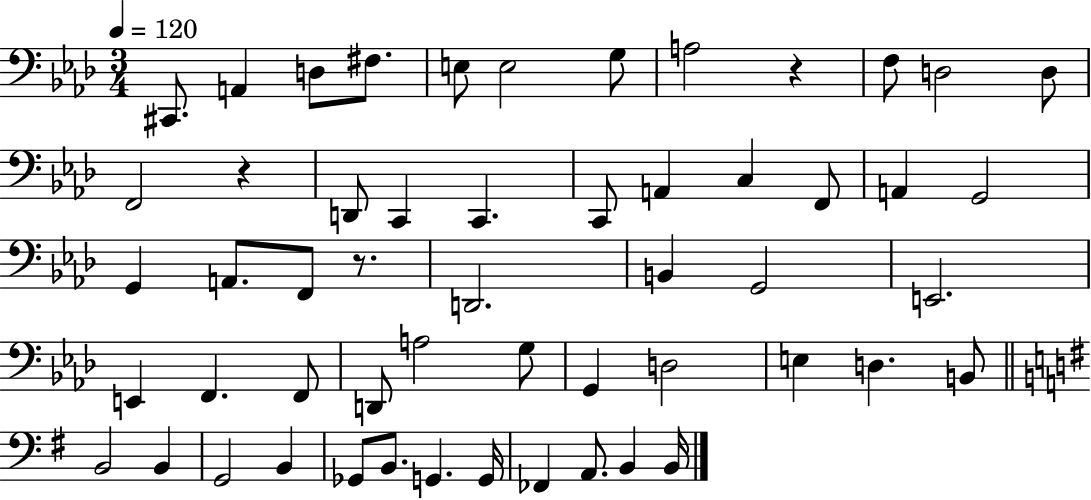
{
  \clef bass
  \numericTimeSignature
  \time 3/4
  \key aes \major
  \tempo 4 = 120
  cis,8. a,4 d8 fis8. | e8 e2 g8 | a2 r4 | f8 d2 d8 | \break f,2 r4 | d,8 c,4 c,4. | c,8 a,4 c4 f,8 | a,4 g,2 | \break g,4 a,8. f,8 r8. | d,2. | b,4 g,2 | e,2. | \break e,4 f,4. f,8 | d,8 a2 g8 | g,4 d2 | e4 d4. b,8 | \break \bar "||" \break \key g \major b,2 b,4 | g,2 b,4 | ges,8 b,8. g,4. g,16 | fes,4 a,8. b,4 b,16 | \break \bar "|."
}